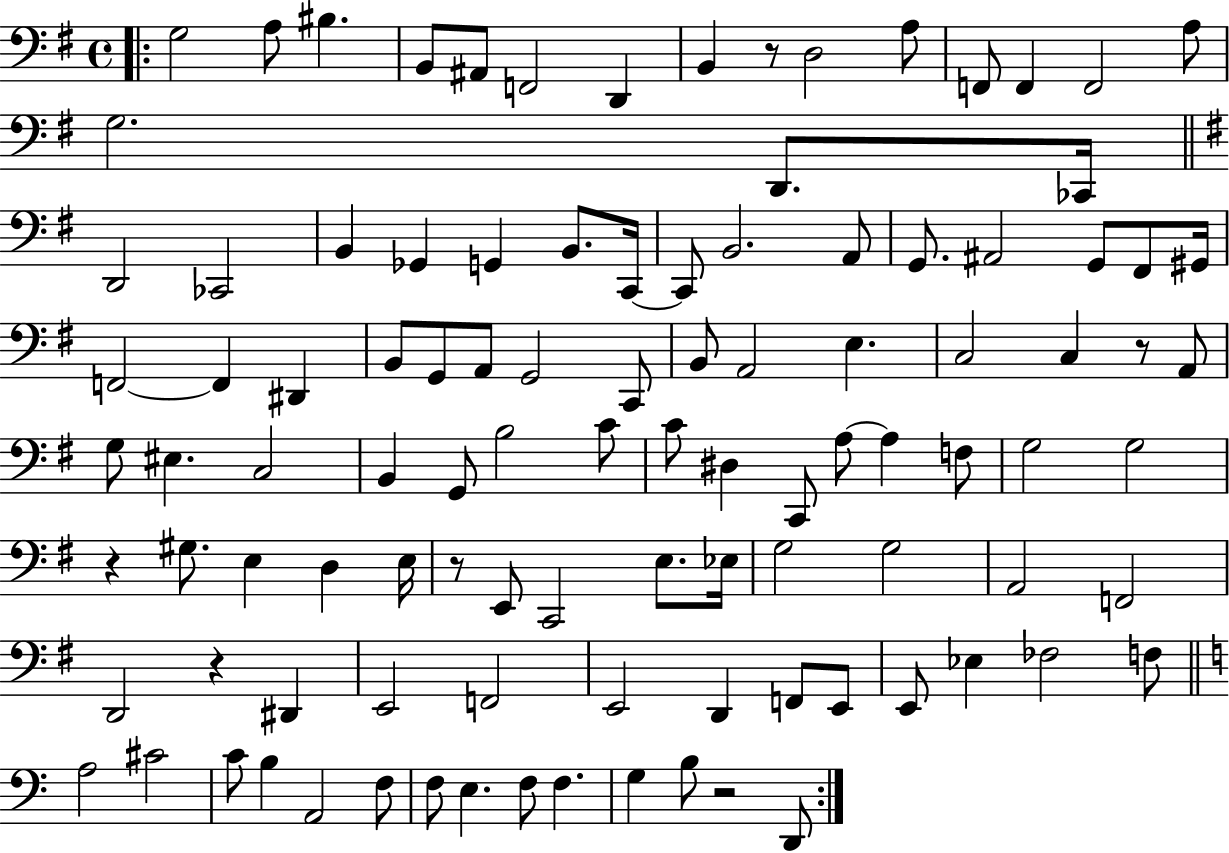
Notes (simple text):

G3/h A3/e B#3/q. B2/e A#2/e F2/h D2/q B2/q R/e D3/h A3/e F2/e F2/q F2/h A3/e G3/h. D2/e. Cb2/s D2/h Cb2/h B2/q Gb2/q G2/q B2/e. C2/s C2/e B2/h. A2/e G2/e. A#2/h G2/e F#2/e G#2/s F2/h F2/q D#2/q B2/e G2/e A2/e G2/h C2/e B2/e A2/h E3/q. C3/h C3/q R/e A2/e G3/e E#3/q. C3/h B2/q G2/e B3/h C4/e C4/e D#3/q C2/e A3/e A3/q F3/e G3/h G3/h R/q G#3/e. E3/q D3/q E3/s R/e E2/e C2/h E3/e. Eb3/s G3/h G3/h A2/h F2/h D2/h R/q D#2/q E2/h F2/h E2/h D2/q F2/e E2/e E2/e Eb3/q Fb3/h F3/e A3/h C#4/h C4/e B3/q A2/h F3/e F3/e E3/q. F3/e F3/q. G3/q B3/e R/h D2/e